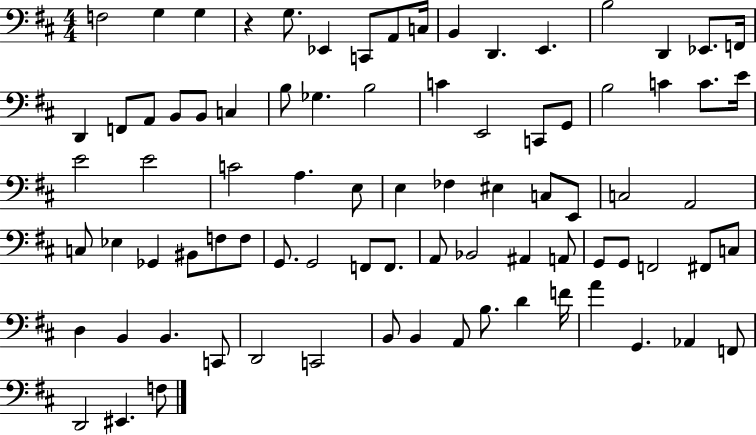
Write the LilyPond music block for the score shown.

{
  \clef bass
  \numericTimeSignature
  \time 4/4
  \key d \major
  f2 g4 g4 | r4 g8. ees,4 c,8 a,8 c16 | b,4 d,4. e,4. | b2 d,4 ees,8. f,16 | \break d,4 f,8 a,8 b,8 b,8 c4 | b8 ges4. b2 | c'4 e,2 c,8 g,8 | b2 c'4 c'8. e'16 | \break e'2 e'2 | c'2 a4. e8 | e4 fes4 eis4 c8 e,8 | c2 a,2 | \break c8 ees4 ges,4 bis,8 f8 f8 | g,8. g,2 f,8 f,8. | a,8 bes,2 ais,4 a,8 | g,8 g,8 f,2 fis,8 c8 | \break d4 b,4 b,4. c,8 | d,2 c,2 | b,8 b,4 a,8 b8. d'4 f'16 | a'4 g,4. aes,4 f,8 | \break d,2 eis,4. f8 | \bar "|."
}